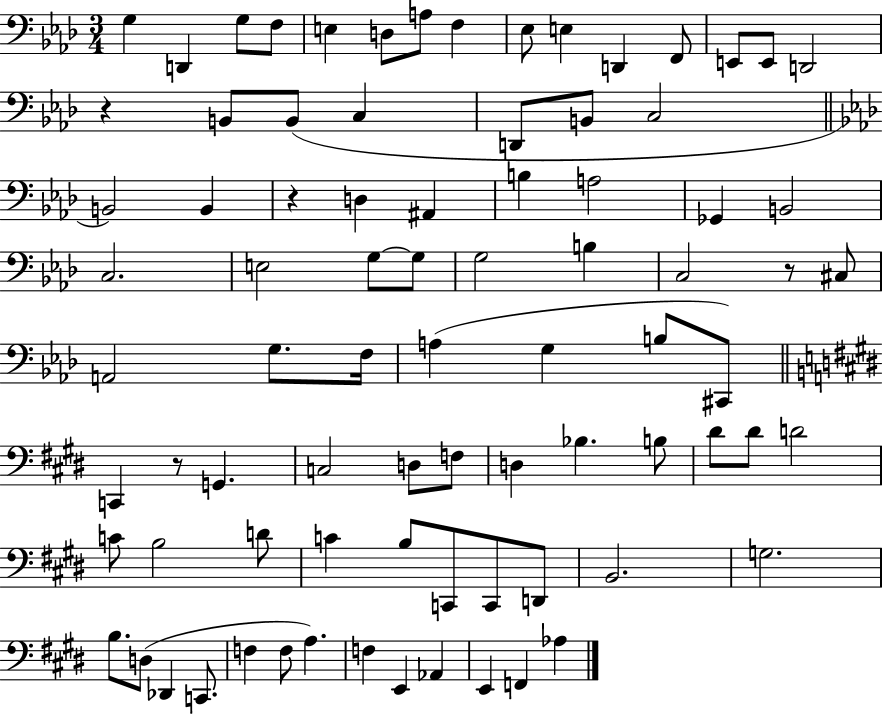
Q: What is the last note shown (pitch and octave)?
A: Ab3